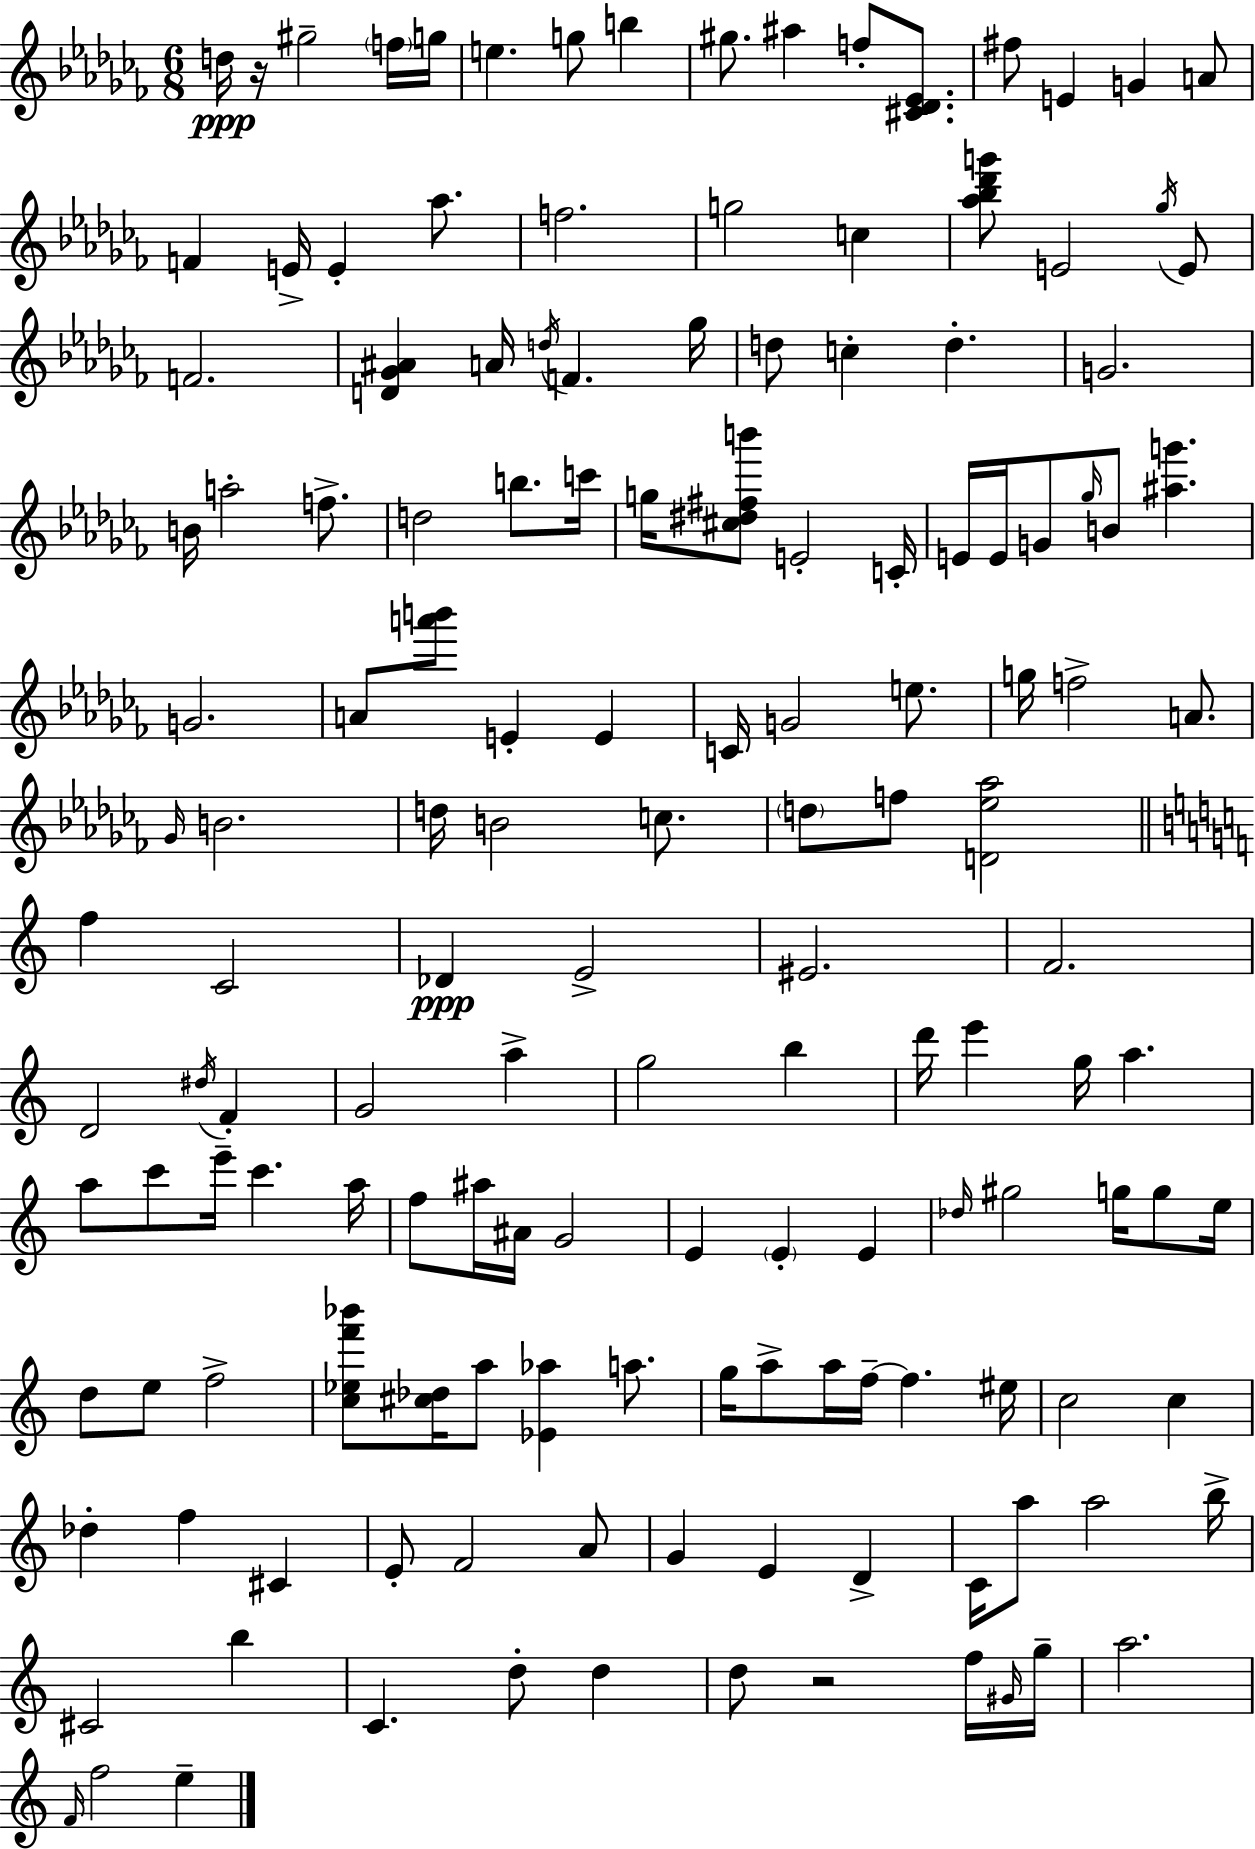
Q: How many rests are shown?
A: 2